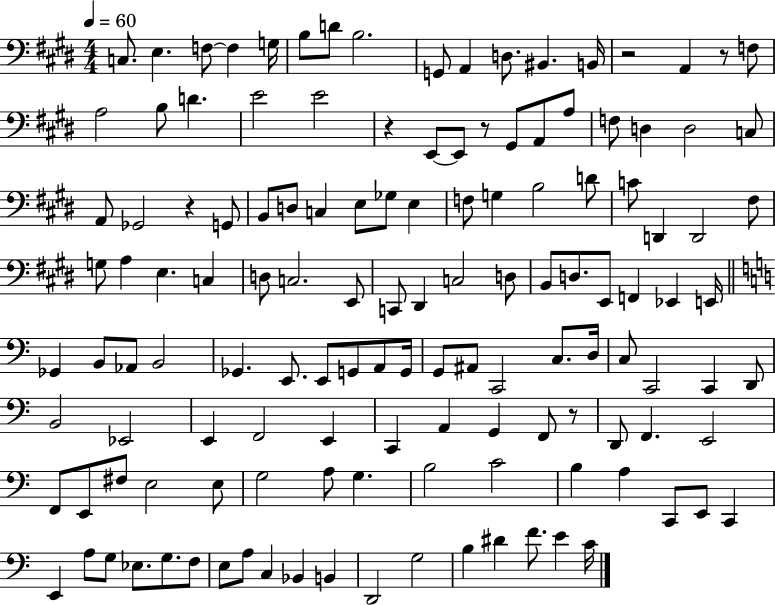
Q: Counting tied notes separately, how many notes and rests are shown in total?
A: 133